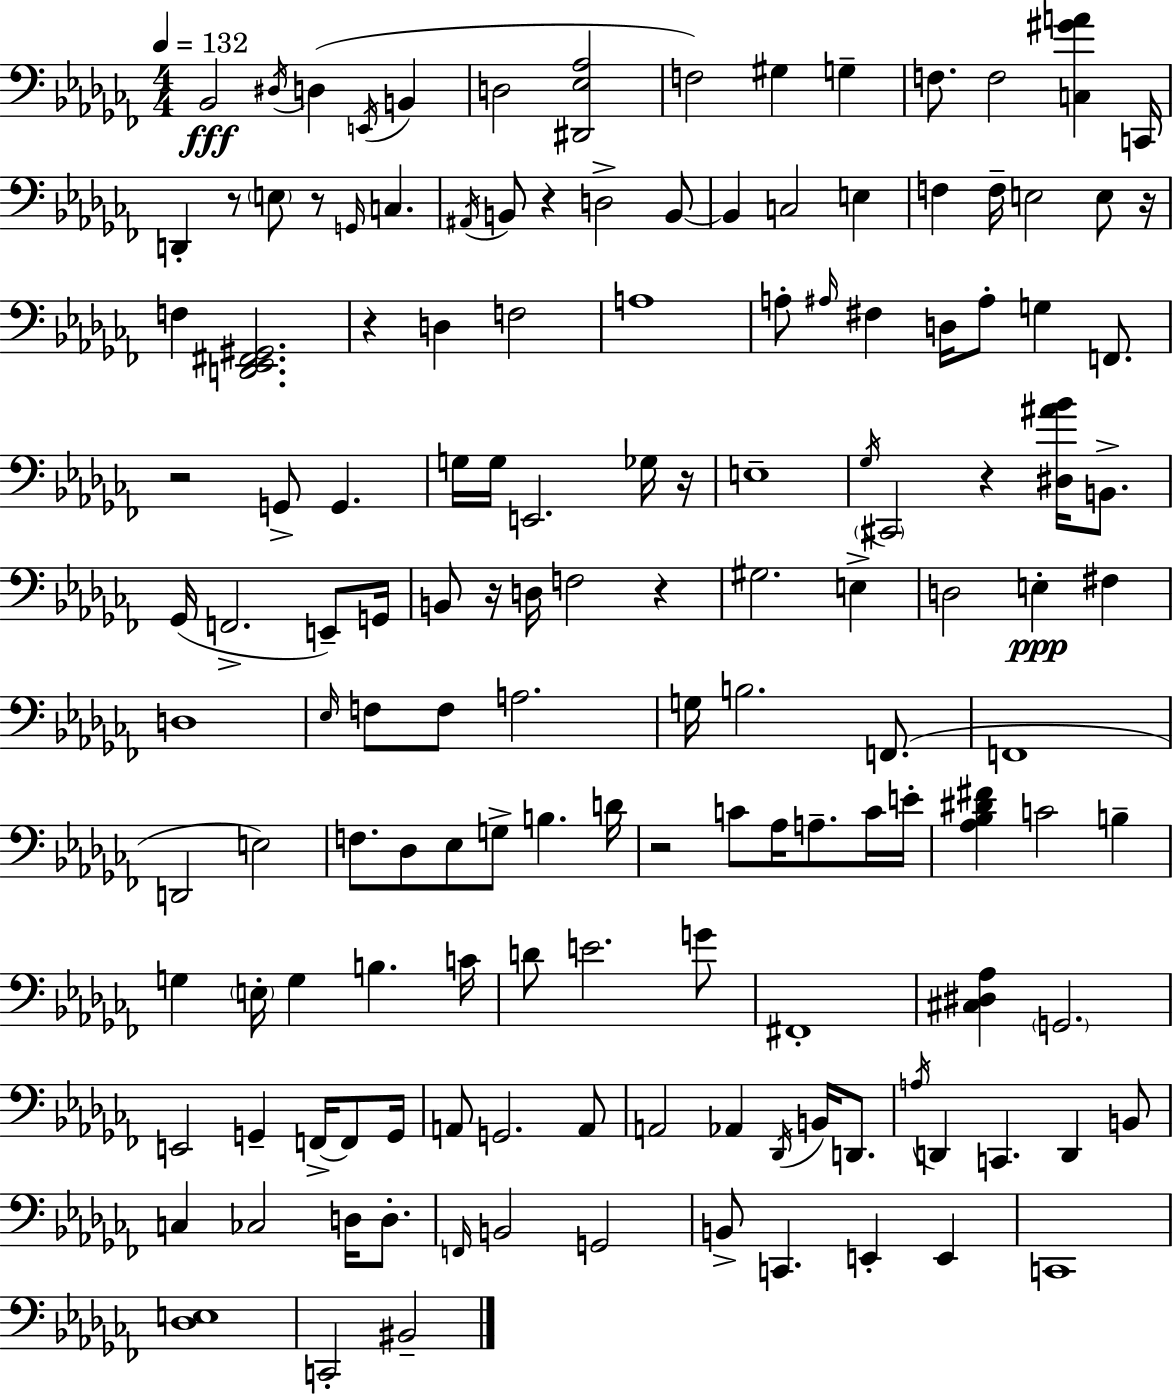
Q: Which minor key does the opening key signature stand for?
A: Ab minor